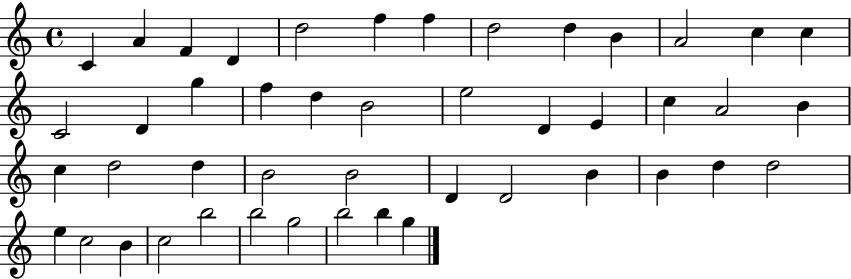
X:1
T:
M:C
L:1/8
K:C
C2 A2 F2 D2 | d4 f2 f2 | d4 d2 B2 | A4 c2 c2 |
C4 D2 g2 | f2 d2 B4 | e4 D2 E2 | c2 A4 B2 |
c2 d4 d2 | B4 B4 | D2 D4 B2 | B2 d2 d4 |
e2 c4 B2 | c4 b4 | b4 g4 | b4 b2 g2 |]